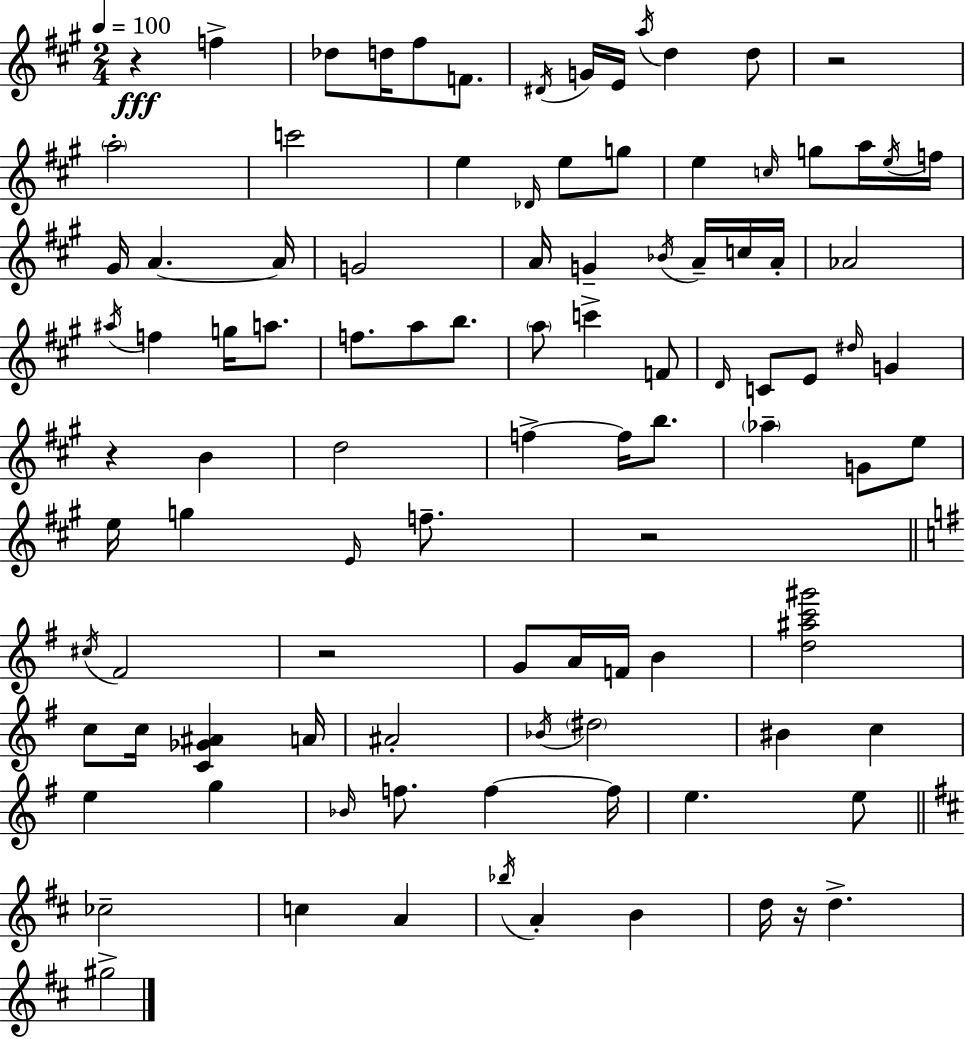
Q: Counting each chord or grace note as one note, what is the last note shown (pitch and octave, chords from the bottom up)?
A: G#5